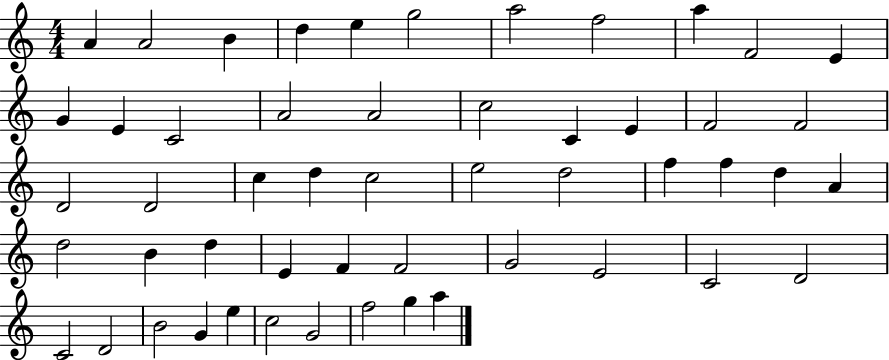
{
  \clef treble
  \numericTimeSignature
  \time 4/4
  \key c \major
  a'4 a'2 b'4 | d''4 e''4 g''2 | a''2 f''2 | a''4 f'2 e'4 | \break g'4 e'4 c'2 | a'2 a'2 | c''2 c'4 e'4 | f'2 f'2 | \break d'2 d'2 | c''4 d''4 c''2 | e''2 d''2 | f''4 f''4 d''4 a'4 | \break d''2 b'4 d''4 | e'4 f'4 f'2 | g'2 e'2 | c'2 d'2 | \break c'2 d'2 | b'2 g'4 e''4 | c''2 g'2 | f''2 g''4 a''4 | \break \bar "|."
}